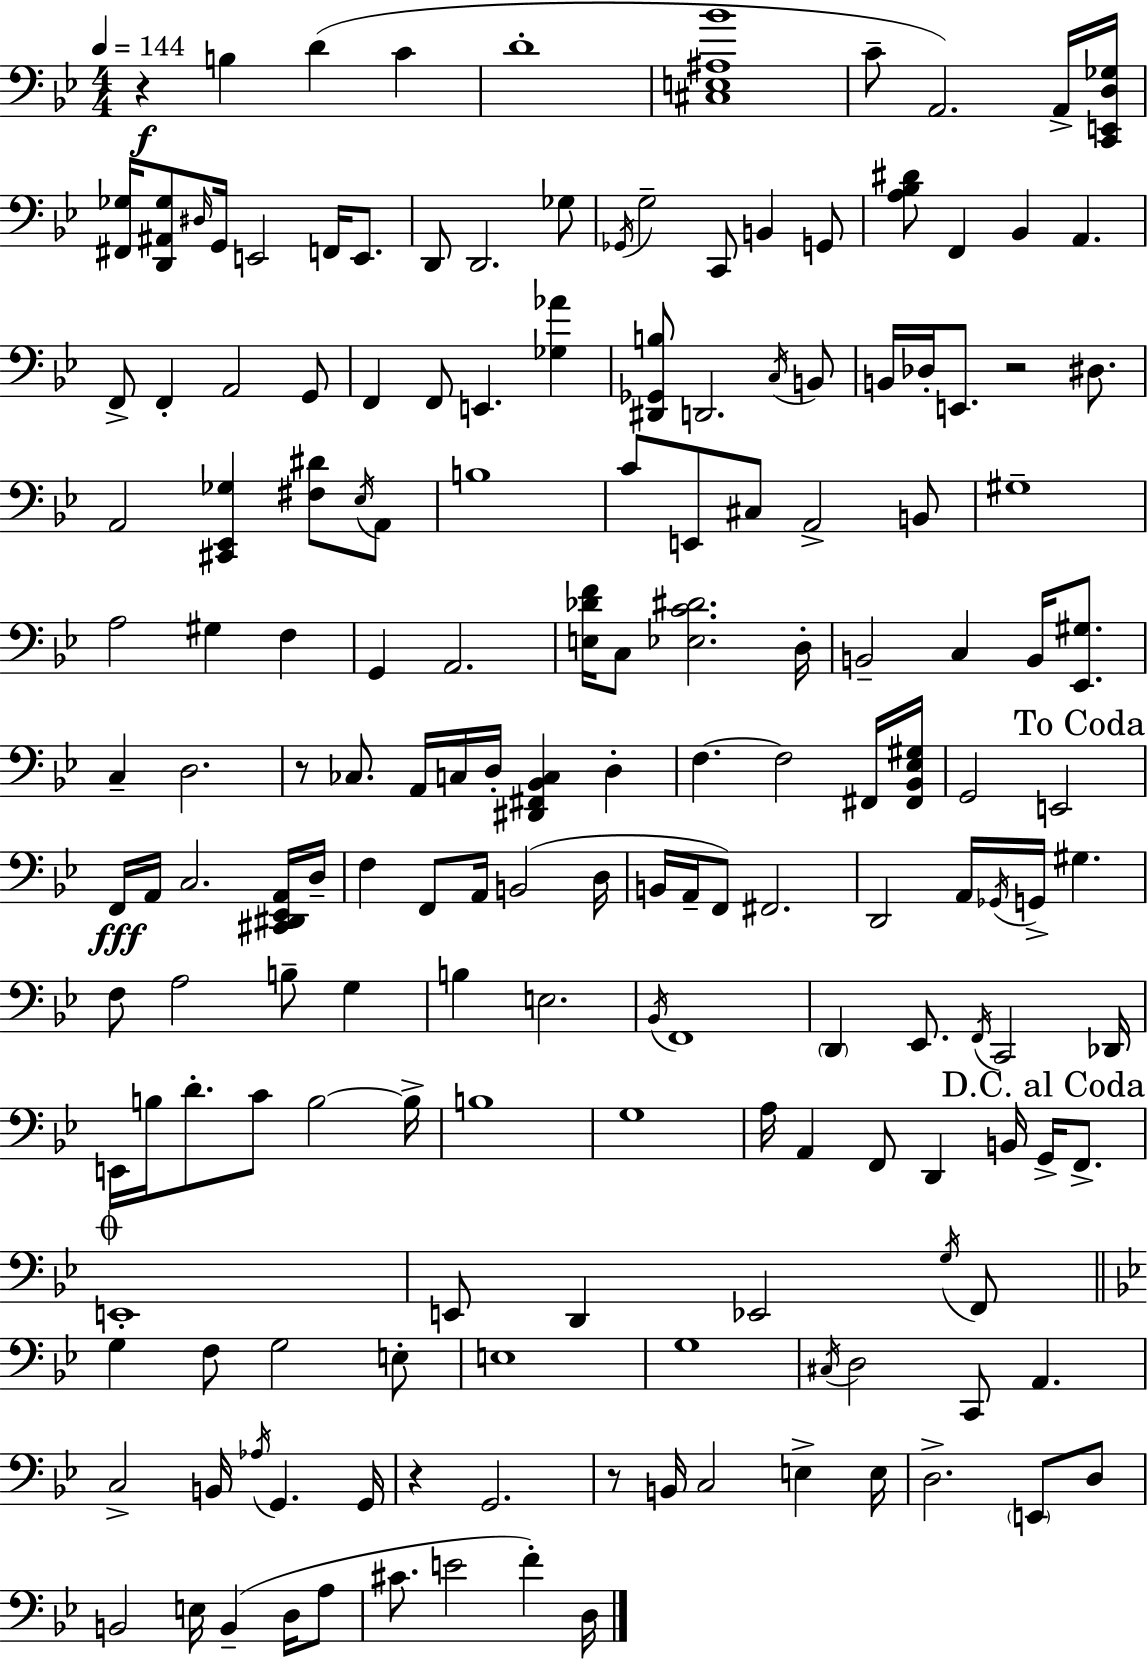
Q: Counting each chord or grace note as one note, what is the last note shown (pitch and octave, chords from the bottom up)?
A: D3